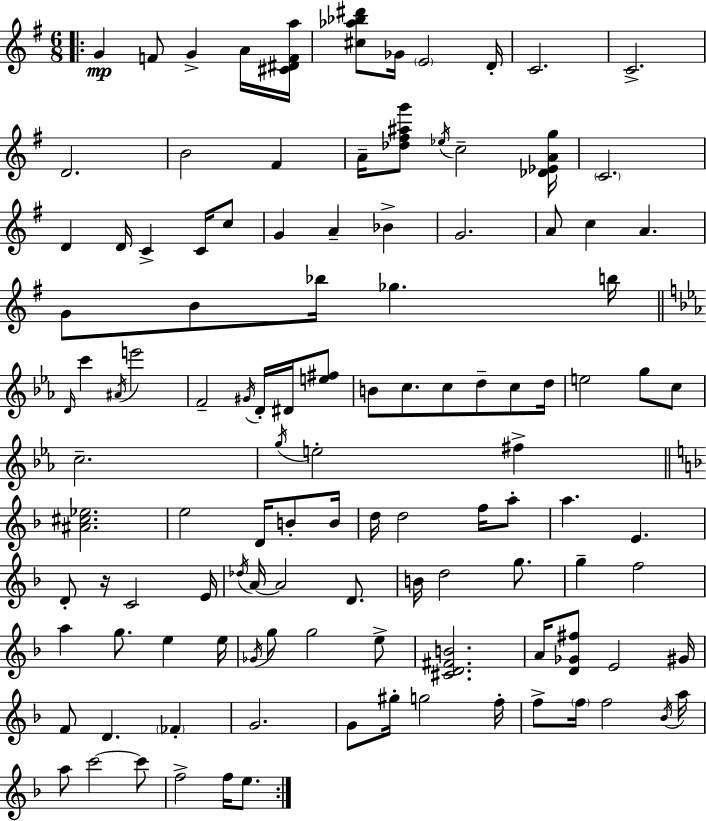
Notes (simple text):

G4/q F4/e G4/q A4/s [C#4,D#4,F4,A5]/s [C#5,Ab5,Bb5,D#6]/e Gb4/s E4/h D4/s C4/h. C4/h. D4/h. B4/h F#4/q A4/s [Db5,F#5,A#5,G6]/e {Eb5/s} C5/h [Db4,Eb4,A4,G5]/s C4/h. D4/q D4/s C4/q C4/s C5/e G4/q A4/q Bb4/q G4/h. A4/e C5/q A4/q. G4/e B4/e Bb5/s Gb5/q. B5/s {D4/s} C6/q {A#4/s} E6/h F4/h {G#4/s} D4/s D#4/s [E5,F#5]/e B4/e C5/e. C5/e D5/e C5/e D5/s E5/h G5/e C5/e C5/h. {G5/s} E5/h F#5/q [A#4,C#5,Eb5]/h. E5/h D4/s B4/e B4/s D5/s D5/h F5/s A5/e A5/q. E4/q. D4/e R/s C4/h E4/s {Db5/s} A4/s A4/h D4/e. B4/s D5/h G5/e. G5/q F5/h A5/q G5/e. E5/q E5/s {Gb4/s} G5/e G5/h E5/e [C#4,D4,F#4,B4]/h. A4/s [D4,Gb4,F#5]/e E4/h G#4/s F4/e D4/q. Fb4/q G4/h. G4/e G#5/s G5/h F5/s F5/e F5/s F5/h {Bb4/s} A5/s A5/e C6/h C6/e F5/h F5/s E5/e.